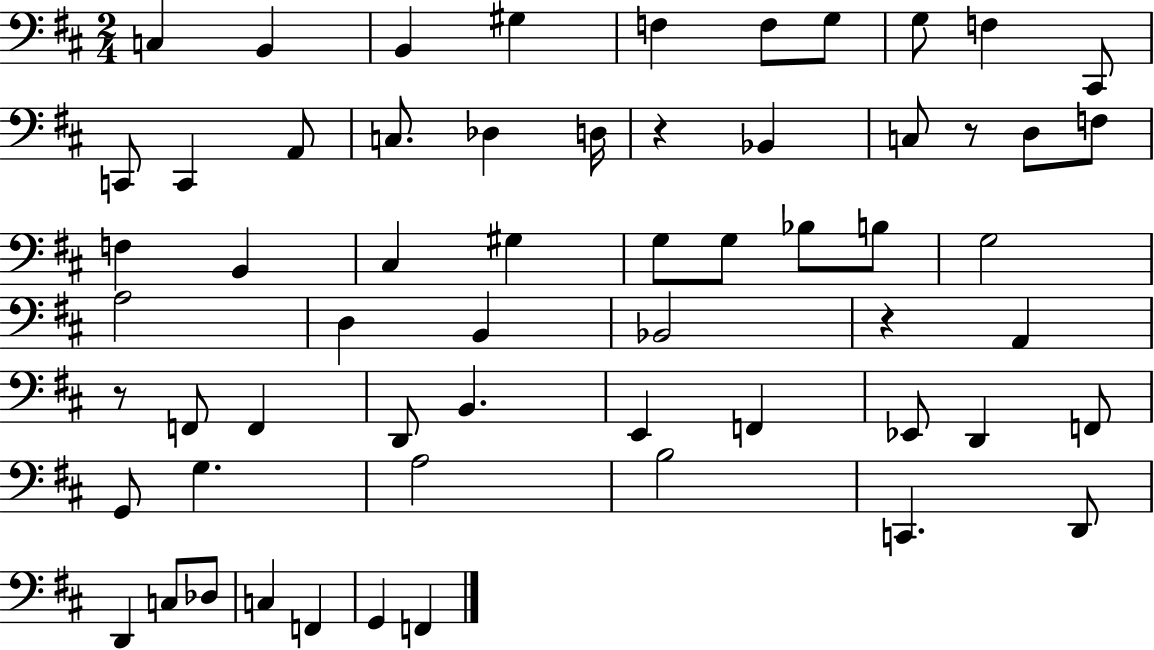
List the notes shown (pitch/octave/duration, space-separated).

C3/q B2/q B2/q G#3/q F3/q F3/e G3/e G3/e F3/q C#2/e C2/e C2/q A2/e C3/e. Db3/q D3/s R/q Bb2/q C3/e R/e D3/e F3/e F3/q B2/q C#3/q G#3/q G3/e G3/e Bb3/e B3/e G3/h A3/h D3/q B2/q Bb2/h R/q A2/q R/e F2/e F2/q D2/e B2/q. E2/q F2/q Eb2/e D2/q F2/e G2/e G3/q. A3/h B3/h C2/q. D2/e D2/q C3/e Db3/e C3/q F2/q G2/q F2/q